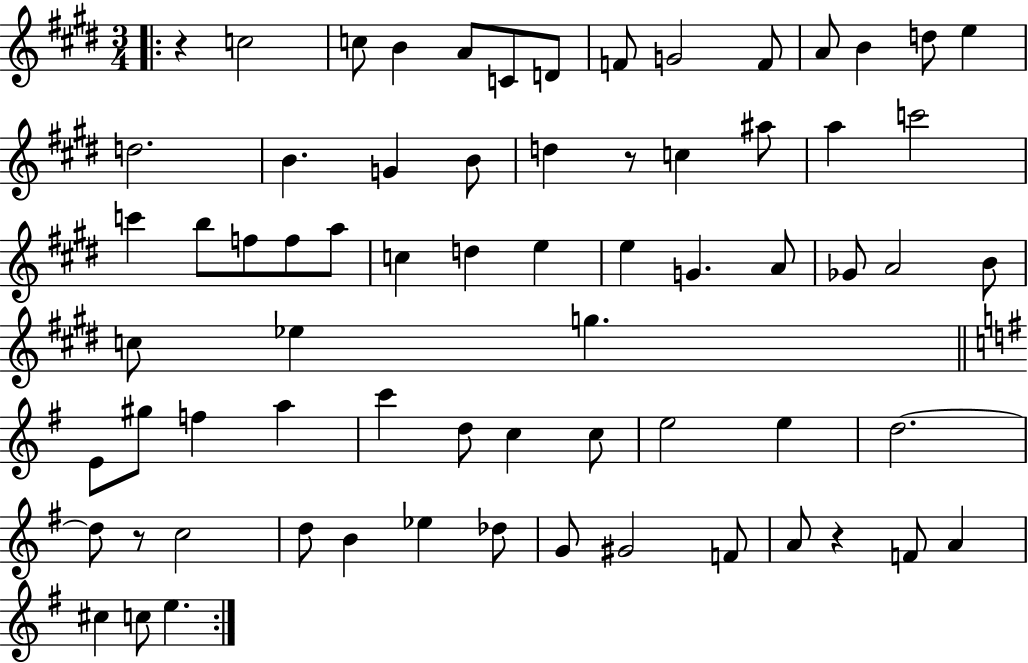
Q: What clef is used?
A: treble